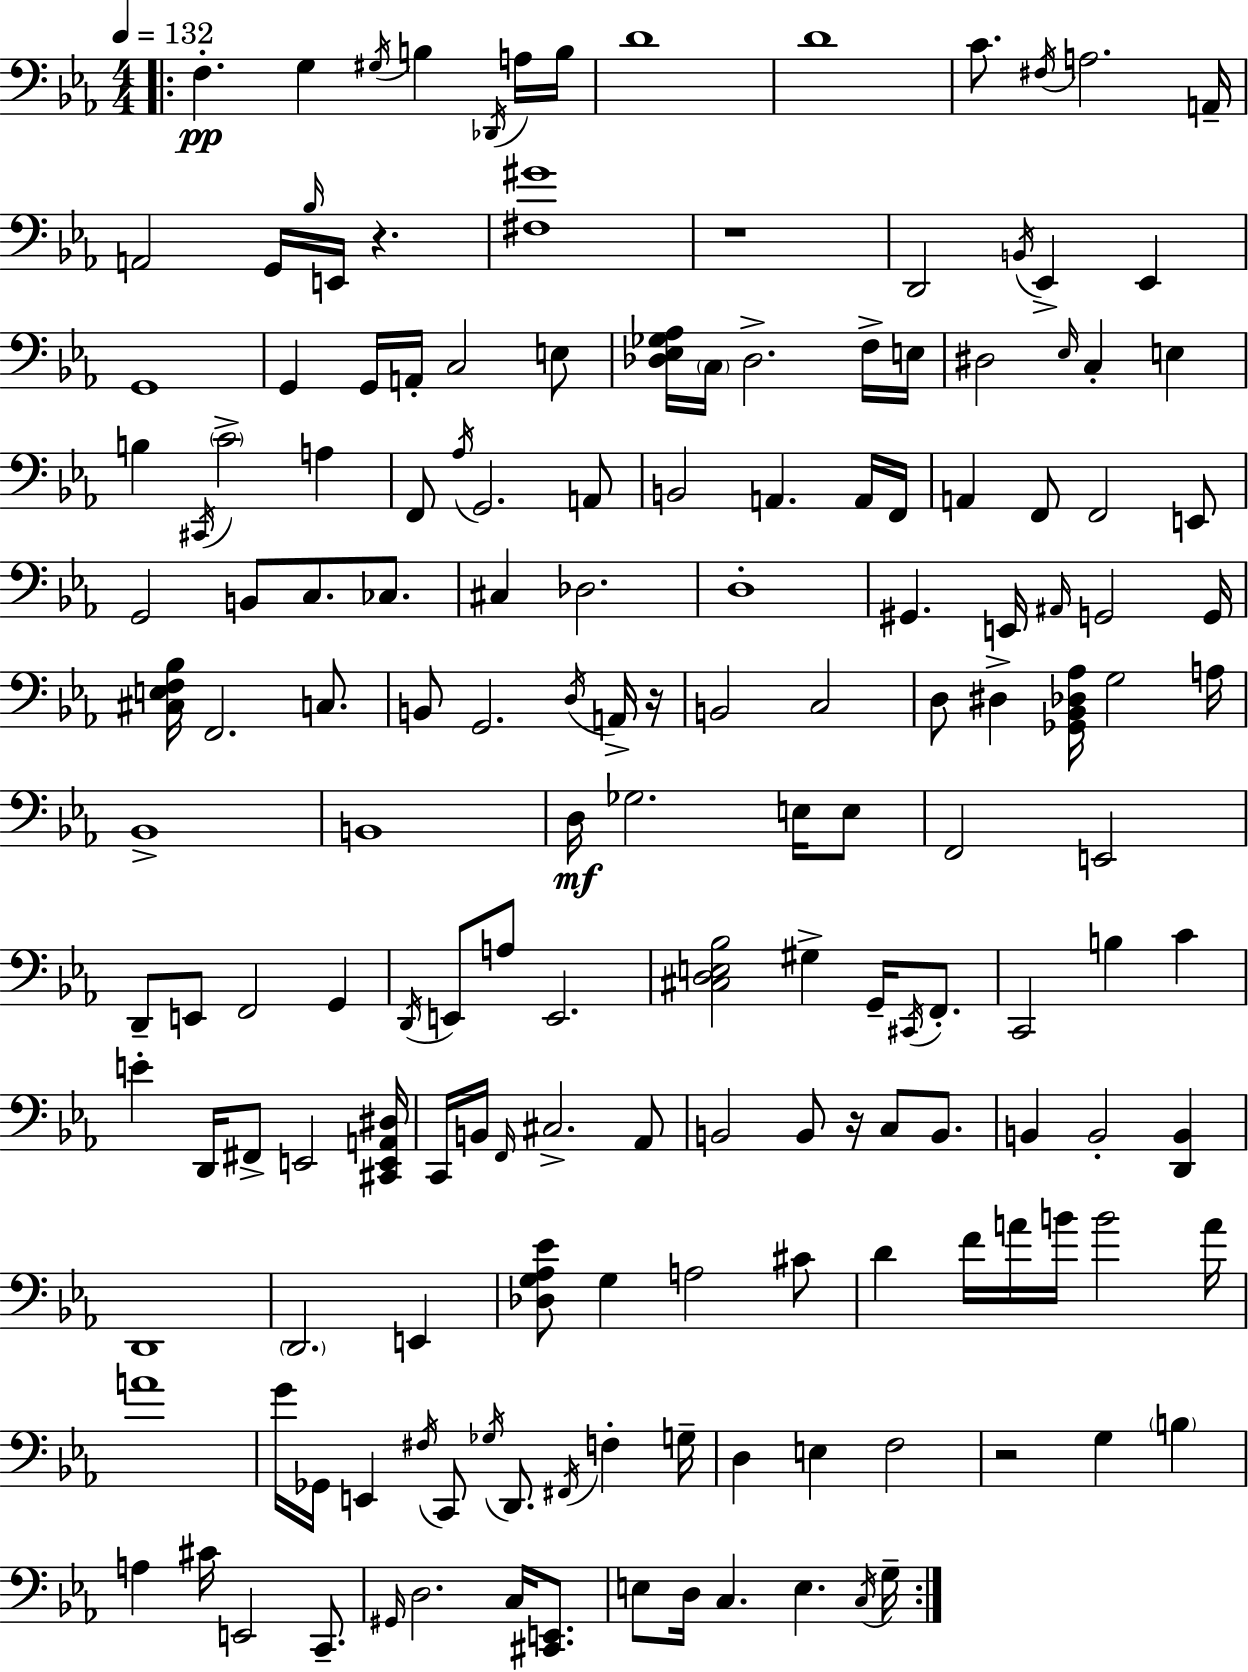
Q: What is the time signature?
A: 4/4